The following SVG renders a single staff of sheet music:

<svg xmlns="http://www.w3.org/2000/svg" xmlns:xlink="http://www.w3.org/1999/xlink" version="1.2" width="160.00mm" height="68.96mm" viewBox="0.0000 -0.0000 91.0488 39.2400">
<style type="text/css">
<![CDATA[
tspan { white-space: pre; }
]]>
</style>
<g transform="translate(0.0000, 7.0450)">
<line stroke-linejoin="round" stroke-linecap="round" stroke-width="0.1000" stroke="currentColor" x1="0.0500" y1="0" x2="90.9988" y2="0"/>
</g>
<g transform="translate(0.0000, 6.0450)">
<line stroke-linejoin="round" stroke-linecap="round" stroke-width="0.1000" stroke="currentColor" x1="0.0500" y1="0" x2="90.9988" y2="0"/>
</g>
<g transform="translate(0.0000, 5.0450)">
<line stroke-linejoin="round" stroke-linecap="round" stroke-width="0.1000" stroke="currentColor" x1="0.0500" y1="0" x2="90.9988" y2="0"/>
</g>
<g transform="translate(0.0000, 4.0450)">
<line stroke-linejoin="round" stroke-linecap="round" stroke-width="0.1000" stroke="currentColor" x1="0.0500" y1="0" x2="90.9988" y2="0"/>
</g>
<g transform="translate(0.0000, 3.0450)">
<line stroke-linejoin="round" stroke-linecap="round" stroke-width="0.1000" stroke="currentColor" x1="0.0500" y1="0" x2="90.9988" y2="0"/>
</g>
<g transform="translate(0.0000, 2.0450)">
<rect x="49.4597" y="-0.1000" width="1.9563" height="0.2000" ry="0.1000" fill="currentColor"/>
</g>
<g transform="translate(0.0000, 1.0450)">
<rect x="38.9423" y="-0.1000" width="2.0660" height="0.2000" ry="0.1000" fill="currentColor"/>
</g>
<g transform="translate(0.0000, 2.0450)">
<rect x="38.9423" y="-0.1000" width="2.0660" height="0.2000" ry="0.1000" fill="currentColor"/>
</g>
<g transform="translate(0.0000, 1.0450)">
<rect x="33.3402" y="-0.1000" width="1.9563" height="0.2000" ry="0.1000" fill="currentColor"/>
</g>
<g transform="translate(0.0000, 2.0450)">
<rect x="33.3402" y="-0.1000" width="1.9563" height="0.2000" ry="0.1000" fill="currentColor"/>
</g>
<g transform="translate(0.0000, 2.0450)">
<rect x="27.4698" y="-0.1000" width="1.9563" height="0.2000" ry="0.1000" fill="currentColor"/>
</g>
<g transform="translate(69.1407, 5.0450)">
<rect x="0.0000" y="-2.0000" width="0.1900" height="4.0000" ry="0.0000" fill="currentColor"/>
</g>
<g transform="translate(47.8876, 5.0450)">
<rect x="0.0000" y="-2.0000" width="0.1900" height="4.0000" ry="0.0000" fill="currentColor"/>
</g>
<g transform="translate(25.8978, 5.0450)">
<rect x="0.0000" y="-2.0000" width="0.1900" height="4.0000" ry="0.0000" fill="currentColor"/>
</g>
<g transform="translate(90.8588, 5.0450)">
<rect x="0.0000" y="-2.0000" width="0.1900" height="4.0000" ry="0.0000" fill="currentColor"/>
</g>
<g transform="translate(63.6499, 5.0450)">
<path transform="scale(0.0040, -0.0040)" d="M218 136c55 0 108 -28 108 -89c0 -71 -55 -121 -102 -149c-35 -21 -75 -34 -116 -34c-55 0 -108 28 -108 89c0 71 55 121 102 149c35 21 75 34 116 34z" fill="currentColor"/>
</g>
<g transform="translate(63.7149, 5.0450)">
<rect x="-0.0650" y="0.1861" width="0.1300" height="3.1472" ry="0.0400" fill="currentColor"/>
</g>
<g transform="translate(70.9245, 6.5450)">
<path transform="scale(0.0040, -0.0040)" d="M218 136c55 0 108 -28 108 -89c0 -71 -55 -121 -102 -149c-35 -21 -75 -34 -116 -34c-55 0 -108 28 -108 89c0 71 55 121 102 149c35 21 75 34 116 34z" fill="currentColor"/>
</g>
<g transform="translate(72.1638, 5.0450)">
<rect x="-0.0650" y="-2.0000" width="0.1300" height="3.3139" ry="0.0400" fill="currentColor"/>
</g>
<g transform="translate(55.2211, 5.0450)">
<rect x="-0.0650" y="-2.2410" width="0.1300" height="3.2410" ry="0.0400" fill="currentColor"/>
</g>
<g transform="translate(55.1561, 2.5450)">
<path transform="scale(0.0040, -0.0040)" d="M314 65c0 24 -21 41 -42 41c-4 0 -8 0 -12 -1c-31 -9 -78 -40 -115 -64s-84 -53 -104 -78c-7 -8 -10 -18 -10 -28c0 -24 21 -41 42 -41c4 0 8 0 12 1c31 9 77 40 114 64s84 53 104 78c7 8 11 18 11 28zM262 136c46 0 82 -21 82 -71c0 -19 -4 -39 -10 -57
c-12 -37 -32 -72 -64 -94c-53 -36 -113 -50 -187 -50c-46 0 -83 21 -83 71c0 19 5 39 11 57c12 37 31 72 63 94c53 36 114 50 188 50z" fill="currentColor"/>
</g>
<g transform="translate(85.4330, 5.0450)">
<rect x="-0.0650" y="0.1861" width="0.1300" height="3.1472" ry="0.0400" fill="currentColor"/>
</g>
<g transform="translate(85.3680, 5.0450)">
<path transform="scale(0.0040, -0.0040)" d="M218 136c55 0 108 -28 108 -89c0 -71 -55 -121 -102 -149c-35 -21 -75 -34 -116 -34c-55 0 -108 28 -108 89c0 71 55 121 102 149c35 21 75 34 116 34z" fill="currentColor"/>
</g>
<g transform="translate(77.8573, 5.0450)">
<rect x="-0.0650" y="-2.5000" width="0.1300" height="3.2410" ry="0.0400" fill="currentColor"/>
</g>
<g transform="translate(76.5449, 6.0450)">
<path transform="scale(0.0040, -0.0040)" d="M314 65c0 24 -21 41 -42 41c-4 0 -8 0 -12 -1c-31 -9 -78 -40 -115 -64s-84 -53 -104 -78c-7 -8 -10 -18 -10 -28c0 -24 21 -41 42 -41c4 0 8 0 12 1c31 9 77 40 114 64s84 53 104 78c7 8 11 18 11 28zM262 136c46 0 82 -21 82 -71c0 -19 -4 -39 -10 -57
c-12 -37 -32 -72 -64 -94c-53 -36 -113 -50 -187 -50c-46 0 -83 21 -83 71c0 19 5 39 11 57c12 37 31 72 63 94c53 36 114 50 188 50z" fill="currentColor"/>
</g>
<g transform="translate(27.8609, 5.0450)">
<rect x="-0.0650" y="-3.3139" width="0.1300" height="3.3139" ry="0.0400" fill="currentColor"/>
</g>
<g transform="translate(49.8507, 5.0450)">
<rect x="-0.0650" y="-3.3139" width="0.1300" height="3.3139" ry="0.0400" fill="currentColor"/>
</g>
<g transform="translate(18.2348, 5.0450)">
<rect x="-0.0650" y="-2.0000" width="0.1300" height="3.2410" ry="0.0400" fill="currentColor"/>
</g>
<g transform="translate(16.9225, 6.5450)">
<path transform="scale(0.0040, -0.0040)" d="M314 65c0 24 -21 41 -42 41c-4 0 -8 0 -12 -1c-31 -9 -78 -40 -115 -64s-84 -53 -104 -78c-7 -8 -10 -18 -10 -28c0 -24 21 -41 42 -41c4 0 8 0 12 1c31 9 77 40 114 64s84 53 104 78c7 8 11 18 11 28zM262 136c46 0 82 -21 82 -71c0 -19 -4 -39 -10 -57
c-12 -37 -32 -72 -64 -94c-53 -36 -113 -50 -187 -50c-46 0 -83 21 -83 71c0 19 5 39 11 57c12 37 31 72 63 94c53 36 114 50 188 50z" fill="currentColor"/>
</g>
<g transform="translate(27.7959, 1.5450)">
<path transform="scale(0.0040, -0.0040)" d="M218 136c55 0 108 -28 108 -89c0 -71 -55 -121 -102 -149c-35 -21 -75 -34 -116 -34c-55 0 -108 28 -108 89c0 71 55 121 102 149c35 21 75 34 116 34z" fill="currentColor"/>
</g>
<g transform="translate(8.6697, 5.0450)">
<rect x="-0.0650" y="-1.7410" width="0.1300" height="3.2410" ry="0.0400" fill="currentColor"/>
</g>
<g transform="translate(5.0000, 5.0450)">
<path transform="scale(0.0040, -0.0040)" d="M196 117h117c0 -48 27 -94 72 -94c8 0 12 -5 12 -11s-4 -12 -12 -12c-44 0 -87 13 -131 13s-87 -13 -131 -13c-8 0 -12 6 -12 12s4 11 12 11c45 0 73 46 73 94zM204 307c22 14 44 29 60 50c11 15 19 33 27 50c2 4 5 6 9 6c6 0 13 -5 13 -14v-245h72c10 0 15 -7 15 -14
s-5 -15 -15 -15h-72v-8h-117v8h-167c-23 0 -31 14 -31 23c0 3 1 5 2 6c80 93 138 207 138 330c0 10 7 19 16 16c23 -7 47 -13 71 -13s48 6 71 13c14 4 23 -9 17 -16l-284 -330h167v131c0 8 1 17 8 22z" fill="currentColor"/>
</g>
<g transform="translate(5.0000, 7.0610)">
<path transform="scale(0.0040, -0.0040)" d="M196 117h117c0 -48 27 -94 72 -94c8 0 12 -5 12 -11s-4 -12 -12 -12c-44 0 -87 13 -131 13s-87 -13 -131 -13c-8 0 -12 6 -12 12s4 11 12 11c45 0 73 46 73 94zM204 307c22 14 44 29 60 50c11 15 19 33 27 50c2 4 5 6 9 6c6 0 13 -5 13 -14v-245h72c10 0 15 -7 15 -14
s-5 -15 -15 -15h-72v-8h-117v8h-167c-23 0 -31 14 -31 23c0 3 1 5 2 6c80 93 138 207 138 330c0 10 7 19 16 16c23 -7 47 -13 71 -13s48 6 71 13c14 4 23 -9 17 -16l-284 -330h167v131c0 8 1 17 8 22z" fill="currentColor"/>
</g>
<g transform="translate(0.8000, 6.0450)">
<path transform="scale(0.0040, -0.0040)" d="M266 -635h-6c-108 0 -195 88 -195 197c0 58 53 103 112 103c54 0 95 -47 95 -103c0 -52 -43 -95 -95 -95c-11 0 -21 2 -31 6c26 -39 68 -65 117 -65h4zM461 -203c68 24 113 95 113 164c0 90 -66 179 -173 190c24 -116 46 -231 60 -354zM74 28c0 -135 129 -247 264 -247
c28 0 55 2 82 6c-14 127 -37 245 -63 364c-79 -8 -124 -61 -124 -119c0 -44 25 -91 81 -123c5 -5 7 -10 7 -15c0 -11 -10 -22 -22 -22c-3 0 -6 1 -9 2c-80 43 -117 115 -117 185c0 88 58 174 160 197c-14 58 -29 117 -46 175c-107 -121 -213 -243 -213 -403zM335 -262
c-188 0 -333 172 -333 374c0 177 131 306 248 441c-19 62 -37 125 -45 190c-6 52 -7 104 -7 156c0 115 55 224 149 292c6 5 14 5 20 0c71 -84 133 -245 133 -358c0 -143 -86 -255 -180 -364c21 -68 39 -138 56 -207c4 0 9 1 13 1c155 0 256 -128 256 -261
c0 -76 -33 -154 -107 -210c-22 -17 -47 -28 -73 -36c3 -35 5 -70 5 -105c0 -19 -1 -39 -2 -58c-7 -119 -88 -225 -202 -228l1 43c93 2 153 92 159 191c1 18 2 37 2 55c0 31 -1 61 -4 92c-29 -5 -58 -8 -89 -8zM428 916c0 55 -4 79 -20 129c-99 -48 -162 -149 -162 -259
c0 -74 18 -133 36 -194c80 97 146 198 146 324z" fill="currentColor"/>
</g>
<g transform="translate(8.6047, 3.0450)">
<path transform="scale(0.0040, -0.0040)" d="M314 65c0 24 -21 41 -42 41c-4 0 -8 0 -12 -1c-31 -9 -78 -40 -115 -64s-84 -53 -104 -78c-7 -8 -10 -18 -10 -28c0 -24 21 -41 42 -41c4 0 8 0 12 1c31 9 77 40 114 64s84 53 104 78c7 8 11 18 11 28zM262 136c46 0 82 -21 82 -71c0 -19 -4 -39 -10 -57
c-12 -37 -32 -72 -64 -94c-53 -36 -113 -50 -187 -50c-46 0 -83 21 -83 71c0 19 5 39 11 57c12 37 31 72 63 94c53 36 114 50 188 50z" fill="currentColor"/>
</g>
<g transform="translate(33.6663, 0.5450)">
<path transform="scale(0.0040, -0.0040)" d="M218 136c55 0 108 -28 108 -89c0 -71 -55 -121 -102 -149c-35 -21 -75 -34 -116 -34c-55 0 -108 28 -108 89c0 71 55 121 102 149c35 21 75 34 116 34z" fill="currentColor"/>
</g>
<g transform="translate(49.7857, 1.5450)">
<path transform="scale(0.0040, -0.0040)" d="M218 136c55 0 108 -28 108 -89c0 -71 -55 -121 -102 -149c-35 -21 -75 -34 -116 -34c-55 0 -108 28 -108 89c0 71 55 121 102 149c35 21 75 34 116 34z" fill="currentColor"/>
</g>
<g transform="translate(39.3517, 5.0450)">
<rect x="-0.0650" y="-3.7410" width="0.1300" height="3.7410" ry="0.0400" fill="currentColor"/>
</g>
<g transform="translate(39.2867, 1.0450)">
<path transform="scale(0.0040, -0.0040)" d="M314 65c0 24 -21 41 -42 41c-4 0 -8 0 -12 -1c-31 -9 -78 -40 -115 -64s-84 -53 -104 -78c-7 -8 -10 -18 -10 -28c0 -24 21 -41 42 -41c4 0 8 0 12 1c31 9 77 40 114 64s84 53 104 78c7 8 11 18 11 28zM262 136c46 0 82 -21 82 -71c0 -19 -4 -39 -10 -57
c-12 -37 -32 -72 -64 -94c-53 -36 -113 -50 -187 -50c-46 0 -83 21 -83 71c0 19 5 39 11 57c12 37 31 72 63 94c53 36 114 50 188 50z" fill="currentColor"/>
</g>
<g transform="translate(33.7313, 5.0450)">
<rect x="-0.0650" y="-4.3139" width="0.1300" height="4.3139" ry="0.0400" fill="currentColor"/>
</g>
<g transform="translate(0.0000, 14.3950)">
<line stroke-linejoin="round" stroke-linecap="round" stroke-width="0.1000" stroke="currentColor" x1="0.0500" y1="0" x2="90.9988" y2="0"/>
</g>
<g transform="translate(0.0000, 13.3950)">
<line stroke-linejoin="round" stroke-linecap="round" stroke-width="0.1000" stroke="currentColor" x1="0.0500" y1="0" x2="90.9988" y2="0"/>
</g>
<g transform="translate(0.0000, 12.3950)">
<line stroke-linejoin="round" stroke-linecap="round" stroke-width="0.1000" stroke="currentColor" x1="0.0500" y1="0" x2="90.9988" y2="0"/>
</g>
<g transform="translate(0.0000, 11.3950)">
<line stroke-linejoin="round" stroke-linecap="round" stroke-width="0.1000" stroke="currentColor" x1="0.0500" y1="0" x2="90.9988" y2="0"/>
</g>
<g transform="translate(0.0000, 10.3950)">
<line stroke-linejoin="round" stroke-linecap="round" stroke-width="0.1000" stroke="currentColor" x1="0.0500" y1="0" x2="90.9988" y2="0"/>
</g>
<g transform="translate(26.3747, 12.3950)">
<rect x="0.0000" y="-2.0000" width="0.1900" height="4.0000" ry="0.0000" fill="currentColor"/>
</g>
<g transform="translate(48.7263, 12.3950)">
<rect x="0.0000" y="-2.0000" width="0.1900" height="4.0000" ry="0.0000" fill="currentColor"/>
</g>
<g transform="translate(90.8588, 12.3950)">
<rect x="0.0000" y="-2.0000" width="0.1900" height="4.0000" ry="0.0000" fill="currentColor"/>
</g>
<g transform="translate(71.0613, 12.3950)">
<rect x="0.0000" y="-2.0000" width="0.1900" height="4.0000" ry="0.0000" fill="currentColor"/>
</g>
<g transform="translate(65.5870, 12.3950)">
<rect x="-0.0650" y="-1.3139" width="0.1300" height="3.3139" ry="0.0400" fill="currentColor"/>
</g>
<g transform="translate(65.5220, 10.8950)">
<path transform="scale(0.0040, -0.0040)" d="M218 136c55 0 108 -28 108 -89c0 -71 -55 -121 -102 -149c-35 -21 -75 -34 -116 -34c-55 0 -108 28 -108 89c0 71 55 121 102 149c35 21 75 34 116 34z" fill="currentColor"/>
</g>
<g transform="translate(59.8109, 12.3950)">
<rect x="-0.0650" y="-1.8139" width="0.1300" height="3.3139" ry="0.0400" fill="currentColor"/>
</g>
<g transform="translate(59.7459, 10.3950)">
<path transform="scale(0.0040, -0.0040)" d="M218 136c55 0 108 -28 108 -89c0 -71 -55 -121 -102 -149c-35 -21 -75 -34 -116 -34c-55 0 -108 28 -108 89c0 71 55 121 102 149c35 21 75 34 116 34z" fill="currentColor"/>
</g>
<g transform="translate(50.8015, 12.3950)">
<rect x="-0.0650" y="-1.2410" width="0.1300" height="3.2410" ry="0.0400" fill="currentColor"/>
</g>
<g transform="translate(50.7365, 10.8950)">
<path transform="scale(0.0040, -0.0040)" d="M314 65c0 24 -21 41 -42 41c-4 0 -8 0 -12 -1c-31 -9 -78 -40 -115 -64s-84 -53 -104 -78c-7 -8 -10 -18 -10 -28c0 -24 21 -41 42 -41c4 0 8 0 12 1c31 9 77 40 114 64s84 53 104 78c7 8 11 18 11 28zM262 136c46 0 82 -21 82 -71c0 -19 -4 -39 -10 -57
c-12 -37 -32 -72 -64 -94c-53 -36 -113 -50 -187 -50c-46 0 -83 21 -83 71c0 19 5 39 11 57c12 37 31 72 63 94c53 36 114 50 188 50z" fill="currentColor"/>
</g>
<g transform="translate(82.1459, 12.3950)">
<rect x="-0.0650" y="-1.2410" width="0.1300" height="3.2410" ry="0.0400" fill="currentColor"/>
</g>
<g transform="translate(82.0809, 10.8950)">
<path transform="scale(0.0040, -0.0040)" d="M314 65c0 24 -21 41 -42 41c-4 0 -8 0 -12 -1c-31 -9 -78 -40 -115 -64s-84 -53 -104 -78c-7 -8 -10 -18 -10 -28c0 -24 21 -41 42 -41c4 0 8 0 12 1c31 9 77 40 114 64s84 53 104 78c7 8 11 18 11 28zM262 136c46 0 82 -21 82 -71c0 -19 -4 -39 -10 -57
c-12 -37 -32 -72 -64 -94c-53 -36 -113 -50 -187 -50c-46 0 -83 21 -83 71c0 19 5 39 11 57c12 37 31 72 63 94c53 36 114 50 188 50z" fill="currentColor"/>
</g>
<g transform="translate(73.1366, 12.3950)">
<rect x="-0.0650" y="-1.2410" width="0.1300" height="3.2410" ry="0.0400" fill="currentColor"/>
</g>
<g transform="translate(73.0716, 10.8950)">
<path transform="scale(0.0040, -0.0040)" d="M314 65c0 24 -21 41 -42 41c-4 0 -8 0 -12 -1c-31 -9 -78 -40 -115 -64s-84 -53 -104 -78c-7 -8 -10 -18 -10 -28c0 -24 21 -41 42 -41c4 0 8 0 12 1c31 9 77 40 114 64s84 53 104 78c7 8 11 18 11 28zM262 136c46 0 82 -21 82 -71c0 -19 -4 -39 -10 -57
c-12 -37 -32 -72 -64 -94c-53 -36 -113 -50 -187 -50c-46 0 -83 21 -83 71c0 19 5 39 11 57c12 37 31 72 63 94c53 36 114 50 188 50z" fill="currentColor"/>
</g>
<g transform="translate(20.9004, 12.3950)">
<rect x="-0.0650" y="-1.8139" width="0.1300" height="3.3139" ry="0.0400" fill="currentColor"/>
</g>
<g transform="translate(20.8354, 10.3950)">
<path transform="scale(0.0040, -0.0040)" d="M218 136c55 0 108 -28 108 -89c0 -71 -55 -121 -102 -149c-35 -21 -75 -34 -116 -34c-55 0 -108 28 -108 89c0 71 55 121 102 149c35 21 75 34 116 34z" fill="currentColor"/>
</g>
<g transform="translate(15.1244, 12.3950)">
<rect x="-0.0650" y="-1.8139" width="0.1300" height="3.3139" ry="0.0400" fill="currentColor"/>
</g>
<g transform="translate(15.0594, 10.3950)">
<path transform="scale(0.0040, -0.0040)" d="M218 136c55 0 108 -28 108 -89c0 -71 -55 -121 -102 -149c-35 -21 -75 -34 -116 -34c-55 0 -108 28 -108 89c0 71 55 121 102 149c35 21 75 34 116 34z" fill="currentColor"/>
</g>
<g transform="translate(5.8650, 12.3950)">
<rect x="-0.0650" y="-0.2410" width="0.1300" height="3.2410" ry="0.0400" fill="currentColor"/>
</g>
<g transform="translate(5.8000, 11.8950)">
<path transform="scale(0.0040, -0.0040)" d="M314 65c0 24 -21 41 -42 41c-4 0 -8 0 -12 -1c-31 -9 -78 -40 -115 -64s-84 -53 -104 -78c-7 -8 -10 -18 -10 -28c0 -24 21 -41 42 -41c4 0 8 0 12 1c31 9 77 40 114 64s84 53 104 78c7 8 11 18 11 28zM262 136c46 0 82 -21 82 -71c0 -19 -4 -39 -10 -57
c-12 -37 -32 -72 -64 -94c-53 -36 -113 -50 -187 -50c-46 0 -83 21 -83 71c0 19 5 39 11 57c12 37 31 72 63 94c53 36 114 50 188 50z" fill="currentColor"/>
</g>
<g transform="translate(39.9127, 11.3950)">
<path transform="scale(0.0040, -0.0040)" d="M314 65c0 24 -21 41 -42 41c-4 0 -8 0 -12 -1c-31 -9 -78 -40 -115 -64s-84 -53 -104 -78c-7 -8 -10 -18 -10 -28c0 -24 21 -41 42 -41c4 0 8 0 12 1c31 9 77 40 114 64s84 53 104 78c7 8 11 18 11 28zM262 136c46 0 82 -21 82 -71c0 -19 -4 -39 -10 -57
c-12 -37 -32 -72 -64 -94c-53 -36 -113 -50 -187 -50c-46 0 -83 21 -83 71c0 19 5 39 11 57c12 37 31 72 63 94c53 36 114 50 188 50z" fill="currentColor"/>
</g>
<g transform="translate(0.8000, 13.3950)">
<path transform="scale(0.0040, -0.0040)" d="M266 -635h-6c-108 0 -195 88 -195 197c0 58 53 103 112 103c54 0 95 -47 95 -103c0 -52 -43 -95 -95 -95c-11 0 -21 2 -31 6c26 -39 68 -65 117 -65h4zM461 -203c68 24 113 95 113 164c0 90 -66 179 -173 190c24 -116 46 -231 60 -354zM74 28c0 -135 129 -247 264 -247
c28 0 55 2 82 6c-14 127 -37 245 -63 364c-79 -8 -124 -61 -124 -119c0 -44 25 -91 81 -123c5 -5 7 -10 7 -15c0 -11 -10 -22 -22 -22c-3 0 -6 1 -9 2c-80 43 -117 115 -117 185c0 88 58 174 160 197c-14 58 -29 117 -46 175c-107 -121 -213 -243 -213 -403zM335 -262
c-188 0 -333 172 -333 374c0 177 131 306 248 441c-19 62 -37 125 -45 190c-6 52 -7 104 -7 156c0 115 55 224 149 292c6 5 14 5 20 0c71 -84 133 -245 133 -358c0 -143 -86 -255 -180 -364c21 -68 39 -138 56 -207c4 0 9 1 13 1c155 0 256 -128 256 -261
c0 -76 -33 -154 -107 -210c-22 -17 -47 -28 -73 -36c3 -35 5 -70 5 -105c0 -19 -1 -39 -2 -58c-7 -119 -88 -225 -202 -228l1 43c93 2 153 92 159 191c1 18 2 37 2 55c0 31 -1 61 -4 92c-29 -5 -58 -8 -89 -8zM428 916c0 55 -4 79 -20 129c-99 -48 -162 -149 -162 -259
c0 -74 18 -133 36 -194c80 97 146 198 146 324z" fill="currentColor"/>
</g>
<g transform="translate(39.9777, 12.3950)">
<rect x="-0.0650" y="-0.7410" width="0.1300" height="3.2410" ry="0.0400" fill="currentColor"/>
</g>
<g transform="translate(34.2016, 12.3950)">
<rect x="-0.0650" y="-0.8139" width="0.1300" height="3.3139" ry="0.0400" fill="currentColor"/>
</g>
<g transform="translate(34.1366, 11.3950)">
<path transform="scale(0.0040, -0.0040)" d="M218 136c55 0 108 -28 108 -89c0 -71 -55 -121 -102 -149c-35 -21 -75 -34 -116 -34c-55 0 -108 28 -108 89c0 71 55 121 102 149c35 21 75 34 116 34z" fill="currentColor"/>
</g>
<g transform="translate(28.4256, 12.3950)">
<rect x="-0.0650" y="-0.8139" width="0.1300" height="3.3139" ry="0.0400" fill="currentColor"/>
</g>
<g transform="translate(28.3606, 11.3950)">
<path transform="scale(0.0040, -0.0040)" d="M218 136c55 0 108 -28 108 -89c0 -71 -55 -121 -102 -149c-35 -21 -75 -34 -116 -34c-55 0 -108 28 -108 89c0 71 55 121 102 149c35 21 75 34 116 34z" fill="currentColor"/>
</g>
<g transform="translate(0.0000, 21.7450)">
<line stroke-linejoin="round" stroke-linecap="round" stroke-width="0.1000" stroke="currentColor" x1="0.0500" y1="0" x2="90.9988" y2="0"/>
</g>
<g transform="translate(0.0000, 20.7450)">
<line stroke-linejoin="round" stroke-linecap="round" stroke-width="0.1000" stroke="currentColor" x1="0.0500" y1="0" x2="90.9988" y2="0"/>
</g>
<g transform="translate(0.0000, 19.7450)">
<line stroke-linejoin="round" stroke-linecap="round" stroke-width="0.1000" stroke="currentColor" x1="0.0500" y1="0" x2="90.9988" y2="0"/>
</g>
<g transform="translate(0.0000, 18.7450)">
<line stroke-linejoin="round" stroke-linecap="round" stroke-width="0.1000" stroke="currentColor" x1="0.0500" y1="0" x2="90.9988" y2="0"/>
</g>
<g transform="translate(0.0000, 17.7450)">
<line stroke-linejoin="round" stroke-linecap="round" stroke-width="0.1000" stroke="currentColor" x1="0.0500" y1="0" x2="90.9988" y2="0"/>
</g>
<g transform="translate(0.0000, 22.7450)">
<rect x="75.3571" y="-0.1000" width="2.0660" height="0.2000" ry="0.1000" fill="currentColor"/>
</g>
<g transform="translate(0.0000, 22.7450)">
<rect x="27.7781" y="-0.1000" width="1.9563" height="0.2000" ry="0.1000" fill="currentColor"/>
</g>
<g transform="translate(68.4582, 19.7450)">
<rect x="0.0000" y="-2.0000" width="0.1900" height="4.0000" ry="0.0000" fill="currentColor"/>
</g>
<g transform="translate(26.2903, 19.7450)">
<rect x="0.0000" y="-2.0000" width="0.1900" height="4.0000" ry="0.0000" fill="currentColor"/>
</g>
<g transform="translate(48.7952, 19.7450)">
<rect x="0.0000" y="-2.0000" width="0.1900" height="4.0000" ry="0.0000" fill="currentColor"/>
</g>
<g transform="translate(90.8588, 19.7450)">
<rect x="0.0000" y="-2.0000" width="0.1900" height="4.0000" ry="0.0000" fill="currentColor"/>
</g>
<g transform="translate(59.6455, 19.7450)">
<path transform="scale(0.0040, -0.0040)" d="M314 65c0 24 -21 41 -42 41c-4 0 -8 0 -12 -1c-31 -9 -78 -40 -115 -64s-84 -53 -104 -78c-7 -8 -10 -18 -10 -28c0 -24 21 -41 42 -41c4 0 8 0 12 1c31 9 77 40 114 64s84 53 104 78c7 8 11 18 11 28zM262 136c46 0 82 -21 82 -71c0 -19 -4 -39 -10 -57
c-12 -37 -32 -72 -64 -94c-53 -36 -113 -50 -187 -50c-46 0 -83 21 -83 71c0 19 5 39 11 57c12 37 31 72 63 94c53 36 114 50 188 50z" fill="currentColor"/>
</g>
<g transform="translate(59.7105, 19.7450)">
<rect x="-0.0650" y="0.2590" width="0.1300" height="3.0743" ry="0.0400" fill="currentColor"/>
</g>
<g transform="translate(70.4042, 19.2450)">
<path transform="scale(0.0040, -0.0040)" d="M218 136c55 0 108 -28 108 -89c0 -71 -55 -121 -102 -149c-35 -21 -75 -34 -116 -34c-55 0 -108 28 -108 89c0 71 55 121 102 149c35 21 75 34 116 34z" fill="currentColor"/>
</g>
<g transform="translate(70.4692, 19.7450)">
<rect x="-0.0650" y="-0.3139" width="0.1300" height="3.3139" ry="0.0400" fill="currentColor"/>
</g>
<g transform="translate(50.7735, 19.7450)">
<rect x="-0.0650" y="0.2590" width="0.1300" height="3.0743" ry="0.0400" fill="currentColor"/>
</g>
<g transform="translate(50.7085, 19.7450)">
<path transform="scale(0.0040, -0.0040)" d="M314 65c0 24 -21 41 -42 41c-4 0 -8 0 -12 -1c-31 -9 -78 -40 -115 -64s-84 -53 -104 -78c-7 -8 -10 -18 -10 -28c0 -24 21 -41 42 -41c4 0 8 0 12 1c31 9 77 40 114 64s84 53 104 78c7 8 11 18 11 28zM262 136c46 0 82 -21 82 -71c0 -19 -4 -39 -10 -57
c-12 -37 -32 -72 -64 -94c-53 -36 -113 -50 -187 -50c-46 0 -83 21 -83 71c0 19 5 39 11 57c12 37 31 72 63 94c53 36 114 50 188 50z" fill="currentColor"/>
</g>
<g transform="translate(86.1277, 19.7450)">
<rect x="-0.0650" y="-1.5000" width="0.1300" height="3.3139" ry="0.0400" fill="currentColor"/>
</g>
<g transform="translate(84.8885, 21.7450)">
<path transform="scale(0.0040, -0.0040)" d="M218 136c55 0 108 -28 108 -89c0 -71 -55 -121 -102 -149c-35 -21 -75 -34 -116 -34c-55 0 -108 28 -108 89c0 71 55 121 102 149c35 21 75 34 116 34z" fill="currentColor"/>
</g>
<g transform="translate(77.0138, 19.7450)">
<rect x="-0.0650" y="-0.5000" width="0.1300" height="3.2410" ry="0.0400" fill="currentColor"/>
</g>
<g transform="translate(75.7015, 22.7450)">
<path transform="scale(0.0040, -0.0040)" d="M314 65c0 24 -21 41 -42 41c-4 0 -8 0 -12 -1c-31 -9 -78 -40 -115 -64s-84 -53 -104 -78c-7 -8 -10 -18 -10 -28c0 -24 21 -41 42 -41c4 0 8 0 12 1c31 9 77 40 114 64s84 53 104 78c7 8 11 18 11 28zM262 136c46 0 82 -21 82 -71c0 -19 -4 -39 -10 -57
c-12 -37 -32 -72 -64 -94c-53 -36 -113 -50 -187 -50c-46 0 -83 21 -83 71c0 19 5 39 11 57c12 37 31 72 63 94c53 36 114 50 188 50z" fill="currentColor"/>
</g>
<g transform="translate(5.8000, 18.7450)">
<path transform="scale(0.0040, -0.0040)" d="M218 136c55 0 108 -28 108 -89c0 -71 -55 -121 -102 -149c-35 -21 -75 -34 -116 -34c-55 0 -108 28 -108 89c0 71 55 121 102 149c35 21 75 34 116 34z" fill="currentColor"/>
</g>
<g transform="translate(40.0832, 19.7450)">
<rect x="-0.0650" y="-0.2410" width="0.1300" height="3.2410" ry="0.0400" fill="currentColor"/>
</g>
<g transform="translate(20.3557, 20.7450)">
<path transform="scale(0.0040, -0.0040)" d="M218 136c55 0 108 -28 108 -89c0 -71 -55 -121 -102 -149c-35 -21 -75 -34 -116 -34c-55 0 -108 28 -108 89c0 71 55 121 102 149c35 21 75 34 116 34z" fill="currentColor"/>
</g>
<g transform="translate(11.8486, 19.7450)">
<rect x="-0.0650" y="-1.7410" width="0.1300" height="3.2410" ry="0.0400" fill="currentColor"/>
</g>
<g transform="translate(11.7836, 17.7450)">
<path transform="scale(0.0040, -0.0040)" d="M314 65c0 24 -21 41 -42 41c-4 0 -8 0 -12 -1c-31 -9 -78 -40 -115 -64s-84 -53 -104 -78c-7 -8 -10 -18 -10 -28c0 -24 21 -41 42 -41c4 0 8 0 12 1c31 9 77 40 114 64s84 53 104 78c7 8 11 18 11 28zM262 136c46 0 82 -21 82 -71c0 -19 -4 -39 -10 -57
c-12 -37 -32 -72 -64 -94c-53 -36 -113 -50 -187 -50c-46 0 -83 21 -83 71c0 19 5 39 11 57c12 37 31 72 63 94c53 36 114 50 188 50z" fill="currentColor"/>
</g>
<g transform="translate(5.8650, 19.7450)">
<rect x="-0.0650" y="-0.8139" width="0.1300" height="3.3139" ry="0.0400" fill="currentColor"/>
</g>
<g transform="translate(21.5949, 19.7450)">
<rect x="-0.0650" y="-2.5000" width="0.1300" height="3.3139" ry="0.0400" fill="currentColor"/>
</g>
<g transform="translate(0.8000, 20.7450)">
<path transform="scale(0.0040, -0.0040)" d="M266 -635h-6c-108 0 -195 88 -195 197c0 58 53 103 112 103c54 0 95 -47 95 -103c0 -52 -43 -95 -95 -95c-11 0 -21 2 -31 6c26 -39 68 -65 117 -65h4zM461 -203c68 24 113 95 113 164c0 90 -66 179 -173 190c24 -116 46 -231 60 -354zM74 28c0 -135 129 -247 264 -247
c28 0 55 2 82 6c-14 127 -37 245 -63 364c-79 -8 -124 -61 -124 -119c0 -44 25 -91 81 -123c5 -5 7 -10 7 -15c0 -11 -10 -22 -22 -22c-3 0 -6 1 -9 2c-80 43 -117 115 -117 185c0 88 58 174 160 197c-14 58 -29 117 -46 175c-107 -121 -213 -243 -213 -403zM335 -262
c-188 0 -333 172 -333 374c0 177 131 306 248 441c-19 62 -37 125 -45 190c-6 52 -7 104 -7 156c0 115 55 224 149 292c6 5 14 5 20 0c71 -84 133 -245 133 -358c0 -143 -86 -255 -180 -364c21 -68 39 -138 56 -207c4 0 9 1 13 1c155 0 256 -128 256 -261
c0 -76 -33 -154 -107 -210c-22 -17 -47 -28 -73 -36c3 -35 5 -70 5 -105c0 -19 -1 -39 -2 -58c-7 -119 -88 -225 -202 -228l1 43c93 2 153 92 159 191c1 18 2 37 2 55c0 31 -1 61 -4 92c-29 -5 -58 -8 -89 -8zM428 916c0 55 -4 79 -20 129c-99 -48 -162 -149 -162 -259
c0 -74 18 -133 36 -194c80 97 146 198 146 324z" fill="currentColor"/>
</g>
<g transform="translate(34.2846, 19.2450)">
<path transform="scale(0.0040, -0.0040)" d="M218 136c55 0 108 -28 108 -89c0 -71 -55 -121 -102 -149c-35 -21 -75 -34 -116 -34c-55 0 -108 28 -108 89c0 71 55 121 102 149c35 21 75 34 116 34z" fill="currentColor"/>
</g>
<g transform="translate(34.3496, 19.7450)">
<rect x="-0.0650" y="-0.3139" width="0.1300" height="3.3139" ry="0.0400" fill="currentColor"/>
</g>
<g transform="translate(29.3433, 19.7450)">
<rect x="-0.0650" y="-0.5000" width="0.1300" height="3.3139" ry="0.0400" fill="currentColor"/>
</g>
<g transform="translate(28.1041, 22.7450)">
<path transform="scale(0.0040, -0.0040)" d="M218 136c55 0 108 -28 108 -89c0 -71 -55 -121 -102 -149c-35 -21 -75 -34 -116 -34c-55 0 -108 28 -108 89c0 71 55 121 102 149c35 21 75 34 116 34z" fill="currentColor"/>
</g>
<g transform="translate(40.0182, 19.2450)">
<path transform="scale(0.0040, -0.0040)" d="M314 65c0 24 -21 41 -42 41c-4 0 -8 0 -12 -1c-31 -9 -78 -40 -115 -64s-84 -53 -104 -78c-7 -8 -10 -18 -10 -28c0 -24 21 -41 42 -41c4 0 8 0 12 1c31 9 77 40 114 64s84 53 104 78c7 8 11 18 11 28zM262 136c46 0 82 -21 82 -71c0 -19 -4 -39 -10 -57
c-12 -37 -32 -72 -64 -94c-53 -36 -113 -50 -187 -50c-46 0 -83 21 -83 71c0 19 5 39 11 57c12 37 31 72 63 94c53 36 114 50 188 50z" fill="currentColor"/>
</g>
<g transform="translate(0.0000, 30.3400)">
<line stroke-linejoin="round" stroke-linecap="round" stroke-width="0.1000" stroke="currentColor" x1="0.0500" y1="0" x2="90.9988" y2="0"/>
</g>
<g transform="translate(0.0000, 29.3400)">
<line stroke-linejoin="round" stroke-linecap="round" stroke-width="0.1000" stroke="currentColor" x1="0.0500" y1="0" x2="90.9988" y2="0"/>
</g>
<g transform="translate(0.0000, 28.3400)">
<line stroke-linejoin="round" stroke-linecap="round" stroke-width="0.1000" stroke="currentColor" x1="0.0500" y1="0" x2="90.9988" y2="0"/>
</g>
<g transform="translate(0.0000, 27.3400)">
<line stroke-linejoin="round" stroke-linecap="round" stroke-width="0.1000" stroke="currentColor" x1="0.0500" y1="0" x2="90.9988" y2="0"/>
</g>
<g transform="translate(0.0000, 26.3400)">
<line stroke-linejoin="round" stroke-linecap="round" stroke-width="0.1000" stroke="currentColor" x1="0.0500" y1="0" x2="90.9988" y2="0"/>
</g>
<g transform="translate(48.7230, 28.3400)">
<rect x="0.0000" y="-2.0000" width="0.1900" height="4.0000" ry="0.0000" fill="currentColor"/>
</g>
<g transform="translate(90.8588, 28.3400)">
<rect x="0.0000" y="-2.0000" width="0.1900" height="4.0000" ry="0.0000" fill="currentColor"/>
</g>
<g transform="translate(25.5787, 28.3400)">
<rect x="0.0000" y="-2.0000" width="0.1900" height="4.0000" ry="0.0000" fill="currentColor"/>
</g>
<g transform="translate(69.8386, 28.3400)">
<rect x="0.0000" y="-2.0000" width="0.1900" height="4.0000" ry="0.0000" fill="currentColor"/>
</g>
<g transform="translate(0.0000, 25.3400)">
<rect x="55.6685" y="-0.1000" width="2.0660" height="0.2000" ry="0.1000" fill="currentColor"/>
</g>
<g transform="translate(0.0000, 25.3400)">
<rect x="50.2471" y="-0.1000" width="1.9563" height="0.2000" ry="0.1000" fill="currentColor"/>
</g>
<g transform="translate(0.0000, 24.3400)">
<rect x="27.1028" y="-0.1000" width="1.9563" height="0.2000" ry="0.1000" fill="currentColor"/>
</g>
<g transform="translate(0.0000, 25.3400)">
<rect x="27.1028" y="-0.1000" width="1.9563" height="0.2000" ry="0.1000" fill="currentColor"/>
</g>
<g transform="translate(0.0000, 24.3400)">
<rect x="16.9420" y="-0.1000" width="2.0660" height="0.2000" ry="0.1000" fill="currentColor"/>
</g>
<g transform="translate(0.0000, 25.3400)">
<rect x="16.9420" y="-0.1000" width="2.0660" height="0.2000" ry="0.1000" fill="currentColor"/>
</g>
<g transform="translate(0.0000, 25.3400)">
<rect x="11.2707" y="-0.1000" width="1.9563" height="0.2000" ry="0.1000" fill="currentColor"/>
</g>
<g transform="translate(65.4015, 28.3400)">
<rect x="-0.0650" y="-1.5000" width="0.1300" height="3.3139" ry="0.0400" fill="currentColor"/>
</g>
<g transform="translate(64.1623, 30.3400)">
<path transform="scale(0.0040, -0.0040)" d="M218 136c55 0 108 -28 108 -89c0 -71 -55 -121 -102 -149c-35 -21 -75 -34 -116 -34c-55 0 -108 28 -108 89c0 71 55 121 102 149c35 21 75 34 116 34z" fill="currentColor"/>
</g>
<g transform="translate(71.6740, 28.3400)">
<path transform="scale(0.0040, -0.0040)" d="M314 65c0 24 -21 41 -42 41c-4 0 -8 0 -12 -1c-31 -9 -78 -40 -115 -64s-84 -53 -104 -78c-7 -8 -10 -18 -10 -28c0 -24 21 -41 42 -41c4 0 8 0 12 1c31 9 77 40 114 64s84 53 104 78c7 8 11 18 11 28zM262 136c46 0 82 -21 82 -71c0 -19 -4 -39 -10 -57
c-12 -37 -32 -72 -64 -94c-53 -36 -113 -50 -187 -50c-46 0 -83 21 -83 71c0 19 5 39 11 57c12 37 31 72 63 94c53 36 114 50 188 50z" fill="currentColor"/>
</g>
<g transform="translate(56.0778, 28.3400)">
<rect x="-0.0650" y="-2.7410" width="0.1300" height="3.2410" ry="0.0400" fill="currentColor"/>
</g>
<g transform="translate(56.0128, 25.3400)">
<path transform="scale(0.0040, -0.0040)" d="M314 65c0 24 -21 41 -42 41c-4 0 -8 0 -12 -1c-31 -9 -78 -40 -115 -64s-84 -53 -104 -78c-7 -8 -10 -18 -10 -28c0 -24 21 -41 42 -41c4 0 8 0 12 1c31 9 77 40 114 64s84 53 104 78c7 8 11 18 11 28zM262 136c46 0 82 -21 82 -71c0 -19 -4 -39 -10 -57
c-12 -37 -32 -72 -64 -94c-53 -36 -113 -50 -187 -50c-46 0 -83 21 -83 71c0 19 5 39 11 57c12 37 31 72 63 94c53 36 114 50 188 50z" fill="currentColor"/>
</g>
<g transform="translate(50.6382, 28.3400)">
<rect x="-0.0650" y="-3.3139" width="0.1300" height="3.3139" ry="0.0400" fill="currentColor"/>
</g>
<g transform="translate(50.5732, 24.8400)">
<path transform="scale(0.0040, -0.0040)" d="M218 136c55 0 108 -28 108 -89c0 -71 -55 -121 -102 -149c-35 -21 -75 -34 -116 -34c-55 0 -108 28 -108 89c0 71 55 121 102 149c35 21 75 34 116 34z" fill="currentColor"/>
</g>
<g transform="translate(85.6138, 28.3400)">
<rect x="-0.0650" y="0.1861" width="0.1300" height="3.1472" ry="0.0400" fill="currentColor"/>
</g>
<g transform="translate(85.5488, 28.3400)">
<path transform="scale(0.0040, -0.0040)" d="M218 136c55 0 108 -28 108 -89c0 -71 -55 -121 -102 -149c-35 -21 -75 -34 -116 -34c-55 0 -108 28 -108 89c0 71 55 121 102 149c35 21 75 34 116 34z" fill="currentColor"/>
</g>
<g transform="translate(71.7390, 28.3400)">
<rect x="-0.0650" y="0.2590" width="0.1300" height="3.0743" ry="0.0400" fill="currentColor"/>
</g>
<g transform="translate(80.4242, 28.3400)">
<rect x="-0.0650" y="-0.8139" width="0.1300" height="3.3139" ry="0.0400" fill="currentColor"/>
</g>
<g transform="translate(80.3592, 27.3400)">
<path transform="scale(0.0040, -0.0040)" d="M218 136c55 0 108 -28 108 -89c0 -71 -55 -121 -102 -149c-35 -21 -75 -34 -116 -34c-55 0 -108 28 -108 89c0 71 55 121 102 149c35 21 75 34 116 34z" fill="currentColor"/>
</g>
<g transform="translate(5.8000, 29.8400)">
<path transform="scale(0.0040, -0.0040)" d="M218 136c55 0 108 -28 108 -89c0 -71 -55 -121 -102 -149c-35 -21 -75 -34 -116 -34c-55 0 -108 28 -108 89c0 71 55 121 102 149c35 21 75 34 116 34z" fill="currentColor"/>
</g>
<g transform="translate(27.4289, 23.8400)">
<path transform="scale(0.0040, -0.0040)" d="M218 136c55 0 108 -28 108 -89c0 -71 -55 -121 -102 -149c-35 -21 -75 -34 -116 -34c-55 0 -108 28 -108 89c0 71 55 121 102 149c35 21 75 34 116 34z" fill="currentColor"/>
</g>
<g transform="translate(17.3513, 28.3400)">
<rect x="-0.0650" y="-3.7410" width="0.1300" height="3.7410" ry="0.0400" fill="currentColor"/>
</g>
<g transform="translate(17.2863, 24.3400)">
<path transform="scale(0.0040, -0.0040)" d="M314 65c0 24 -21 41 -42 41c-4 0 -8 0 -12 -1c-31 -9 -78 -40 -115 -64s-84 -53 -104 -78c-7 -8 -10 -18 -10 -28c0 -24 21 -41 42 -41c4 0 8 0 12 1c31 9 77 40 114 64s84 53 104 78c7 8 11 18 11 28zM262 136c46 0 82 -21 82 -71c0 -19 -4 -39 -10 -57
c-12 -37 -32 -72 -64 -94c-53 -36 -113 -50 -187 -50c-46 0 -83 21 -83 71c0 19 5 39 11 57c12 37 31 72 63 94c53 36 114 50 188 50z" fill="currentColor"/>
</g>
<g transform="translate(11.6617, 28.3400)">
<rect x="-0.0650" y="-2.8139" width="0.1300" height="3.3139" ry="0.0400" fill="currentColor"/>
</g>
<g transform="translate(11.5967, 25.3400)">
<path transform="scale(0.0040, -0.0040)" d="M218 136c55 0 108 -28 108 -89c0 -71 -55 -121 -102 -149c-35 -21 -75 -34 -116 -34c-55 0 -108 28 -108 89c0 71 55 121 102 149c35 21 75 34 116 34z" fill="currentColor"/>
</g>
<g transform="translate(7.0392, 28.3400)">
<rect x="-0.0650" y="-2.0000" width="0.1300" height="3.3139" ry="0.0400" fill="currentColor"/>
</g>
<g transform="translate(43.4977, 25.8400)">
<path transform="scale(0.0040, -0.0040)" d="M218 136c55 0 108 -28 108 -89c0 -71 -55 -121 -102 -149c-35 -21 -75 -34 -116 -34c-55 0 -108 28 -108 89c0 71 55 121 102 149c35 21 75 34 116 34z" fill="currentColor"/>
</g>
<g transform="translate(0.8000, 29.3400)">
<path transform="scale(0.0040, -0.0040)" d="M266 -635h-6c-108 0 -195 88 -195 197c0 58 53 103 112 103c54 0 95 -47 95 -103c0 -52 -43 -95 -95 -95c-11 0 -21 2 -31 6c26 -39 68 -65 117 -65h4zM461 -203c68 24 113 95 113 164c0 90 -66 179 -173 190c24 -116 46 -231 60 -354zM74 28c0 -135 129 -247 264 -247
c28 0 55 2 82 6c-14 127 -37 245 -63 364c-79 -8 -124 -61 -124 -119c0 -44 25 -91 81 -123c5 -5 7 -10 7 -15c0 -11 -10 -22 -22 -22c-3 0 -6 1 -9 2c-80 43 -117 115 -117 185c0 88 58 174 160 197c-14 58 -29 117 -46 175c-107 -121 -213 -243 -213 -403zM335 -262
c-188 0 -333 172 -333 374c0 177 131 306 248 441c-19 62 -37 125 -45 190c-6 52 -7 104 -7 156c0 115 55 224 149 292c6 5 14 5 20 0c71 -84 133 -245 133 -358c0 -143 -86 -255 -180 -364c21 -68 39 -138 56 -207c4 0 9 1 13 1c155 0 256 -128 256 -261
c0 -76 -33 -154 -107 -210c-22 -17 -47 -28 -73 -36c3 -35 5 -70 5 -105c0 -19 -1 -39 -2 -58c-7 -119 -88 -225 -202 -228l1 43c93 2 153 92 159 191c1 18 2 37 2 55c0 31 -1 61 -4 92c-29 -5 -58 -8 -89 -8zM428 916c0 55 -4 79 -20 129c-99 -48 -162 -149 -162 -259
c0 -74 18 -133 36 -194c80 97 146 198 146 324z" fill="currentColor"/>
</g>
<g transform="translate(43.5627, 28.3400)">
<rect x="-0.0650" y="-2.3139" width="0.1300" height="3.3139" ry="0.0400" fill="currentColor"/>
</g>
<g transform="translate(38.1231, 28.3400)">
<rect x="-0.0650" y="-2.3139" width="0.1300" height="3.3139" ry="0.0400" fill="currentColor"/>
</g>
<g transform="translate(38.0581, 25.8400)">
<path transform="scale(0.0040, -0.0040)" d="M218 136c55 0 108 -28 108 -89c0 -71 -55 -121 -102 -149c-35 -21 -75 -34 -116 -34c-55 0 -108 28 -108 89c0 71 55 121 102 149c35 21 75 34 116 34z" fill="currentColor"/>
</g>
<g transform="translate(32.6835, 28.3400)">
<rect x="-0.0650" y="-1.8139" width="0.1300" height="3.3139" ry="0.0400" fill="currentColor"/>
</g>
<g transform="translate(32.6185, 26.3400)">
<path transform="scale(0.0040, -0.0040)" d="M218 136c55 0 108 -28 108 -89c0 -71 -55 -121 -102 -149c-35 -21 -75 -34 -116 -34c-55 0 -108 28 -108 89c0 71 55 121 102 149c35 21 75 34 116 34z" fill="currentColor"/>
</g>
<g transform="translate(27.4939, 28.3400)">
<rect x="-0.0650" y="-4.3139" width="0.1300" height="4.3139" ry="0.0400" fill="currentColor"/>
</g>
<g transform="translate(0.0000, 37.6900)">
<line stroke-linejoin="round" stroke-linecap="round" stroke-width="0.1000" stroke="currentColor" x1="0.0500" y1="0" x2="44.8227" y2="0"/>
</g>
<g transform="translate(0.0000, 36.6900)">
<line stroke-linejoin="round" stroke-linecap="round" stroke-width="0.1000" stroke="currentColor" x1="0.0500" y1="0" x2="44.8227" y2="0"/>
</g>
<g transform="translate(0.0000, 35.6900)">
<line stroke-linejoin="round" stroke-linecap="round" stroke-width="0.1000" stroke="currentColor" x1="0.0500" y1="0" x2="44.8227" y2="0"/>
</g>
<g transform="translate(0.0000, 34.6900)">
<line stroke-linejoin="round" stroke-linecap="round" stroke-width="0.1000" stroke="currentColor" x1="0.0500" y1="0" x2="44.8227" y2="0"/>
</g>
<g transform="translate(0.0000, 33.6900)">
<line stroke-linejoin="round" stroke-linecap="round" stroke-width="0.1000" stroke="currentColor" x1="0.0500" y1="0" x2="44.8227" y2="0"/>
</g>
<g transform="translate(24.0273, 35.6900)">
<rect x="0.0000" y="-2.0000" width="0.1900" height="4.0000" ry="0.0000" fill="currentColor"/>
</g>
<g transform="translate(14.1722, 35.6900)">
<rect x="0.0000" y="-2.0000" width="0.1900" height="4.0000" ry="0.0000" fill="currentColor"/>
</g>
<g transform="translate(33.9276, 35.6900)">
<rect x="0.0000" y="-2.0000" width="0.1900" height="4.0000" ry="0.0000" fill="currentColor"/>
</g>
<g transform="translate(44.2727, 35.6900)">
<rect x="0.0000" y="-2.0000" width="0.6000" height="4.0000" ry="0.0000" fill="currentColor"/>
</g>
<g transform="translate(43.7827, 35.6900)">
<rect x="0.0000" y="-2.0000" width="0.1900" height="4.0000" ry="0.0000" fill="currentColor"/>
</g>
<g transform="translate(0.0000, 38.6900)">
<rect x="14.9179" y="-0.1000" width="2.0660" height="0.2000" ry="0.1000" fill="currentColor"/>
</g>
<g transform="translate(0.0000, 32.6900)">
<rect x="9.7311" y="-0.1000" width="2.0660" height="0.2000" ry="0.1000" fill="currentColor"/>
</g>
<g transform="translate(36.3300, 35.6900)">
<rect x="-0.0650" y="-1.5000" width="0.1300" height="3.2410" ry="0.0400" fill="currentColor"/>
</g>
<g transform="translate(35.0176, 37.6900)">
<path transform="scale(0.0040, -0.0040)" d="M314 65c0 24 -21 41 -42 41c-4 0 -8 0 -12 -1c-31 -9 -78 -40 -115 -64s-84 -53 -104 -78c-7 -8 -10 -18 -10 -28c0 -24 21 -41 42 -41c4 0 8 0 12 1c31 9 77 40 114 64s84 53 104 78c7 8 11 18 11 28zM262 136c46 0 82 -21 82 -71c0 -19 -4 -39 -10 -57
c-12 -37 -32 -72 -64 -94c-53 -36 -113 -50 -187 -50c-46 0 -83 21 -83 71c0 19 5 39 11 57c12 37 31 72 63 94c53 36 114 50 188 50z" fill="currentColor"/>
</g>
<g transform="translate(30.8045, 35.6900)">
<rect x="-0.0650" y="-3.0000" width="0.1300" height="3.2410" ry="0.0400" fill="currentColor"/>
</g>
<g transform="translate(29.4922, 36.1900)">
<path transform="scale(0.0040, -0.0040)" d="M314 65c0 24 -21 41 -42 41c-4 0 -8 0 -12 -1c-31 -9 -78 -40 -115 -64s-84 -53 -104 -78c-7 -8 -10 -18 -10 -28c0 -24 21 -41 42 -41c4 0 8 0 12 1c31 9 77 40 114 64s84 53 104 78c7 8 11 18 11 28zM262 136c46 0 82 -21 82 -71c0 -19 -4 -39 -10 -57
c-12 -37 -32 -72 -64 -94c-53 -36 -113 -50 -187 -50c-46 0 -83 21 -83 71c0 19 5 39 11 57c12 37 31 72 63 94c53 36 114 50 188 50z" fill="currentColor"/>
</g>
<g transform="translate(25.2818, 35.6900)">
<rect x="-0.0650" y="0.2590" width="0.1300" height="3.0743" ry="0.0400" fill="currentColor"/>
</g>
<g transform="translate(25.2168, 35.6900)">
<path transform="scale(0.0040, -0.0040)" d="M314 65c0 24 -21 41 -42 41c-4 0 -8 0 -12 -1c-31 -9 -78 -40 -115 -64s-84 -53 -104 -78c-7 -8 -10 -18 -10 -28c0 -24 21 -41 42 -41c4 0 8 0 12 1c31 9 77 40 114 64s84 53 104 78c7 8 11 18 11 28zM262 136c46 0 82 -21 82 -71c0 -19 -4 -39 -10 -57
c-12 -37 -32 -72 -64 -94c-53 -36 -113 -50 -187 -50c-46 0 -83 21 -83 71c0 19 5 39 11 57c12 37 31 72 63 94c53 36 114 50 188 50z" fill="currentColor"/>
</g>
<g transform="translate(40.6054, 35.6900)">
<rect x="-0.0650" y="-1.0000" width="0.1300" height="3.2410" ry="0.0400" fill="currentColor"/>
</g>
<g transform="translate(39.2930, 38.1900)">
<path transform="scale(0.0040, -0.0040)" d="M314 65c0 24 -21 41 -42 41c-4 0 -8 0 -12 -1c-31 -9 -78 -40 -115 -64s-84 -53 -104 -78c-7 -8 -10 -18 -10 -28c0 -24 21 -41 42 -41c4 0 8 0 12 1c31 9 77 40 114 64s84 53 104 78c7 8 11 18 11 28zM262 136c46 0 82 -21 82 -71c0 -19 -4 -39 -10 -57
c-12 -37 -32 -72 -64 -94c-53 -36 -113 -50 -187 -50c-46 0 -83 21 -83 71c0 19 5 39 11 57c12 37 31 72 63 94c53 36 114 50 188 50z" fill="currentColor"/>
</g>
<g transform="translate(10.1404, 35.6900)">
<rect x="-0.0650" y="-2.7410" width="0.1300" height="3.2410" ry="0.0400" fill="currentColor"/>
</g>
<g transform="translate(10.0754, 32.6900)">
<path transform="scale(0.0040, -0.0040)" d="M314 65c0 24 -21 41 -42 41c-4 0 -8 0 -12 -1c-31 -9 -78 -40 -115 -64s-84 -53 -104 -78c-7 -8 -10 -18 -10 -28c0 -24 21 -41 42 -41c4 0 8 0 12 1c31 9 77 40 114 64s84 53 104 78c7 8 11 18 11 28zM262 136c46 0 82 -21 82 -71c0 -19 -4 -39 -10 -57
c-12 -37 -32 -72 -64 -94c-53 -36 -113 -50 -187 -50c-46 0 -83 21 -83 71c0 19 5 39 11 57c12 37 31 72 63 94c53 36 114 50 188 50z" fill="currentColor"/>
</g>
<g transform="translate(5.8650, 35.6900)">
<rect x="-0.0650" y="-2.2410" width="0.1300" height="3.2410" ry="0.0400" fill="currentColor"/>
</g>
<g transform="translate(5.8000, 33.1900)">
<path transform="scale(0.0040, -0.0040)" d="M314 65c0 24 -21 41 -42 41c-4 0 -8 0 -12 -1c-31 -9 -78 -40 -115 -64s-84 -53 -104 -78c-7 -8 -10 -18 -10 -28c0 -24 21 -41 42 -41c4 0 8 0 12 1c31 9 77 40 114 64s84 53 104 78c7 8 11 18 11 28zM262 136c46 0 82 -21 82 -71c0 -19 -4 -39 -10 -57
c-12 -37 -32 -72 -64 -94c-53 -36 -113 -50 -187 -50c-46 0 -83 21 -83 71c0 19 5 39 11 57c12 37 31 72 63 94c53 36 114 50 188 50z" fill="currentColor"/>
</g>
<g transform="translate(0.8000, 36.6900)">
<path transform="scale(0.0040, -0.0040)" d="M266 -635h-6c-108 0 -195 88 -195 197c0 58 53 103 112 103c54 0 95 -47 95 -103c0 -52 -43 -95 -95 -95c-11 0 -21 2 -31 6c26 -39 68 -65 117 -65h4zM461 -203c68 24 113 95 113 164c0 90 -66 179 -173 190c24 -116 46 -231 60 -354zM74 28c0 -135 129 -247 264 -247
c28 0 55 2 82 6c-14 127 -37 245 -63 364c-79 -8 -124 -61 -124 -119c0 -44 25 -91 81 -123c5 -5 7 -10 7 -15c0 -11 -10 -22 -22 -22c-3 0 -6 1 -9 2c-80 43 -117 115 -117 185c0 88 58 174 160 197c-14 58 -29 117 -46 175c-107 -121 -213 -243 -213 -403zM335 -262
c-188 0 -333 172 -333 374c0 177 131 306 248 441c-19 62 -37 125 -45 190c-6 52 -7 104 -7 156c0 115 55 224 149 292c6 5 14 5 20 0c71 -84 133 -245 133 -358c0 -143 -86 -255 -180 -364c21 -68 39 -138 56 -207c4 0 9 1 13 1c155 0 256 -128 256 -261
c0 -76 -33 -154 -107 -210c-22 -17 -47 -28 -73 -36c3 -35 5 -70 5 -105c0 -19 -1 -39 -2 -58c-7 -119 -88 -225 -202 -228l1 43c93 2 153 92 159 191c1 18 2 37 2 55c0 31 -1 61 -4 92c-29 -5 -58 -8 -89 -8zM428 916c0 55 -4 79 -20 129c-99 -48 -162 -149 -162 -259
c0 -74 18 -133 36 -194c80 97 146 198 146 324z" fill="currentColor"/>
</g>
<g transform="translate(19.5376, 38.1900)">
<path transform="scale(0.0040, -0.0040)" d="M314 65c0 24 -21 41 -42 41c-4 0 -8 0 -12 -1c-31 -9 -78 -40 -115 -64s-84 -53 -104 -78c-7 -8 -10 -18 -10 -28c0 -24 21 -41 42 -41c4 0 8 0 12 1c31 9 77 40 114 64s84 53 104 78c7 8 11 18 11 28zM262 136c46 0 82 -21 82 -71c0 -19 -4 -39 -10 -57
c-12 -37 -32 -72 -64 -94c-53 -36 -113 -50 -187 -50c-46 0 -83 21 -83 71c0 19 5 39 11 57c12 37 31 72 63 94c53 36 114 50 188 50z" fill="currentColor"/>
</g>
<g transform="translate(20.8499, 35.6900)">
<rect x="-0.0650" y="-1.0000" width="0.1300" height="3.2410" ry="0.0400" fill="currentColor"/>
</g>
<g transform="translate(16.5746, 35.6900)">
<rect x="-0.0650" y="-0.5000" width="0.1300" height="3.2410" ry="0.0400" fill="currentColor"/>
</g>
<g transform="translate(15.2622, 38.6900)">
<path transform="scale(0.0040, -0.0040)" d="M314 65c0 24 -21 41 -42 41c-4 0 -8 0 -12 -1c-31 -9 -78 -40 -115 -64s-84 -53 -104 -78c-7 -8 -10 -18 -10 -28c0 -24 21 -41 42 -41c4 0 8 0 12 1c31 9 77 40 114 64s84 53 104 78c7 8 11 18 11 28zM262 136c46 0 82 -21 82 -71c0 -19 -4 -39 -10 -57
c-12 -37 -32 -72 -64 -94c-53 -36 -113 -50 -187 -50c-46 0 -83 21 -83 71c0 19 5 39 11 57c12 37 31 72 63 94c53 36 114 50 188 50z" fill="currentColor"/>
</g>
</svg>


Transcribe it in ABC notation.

X:1
T:
M:4/4
L:1/8
K:C
f4 F4 | b2 d'2 c'4 | b2 g4 B2 | F2 G4 B2 |
c4 f2 f2 | d2 d2 d4 | e4 f2 e2 | e4 e4 |
d2 f4 G2 | C2 c2 c4 | B4 B4 | c2 C4 E2 |
F2 a2 c'4 | d'2 f2 g2 g2 | b2 a4 E2 | B4 d2 B2 |
g4 a4 | C4 D4 | B4 A4 | E4 D4 |]